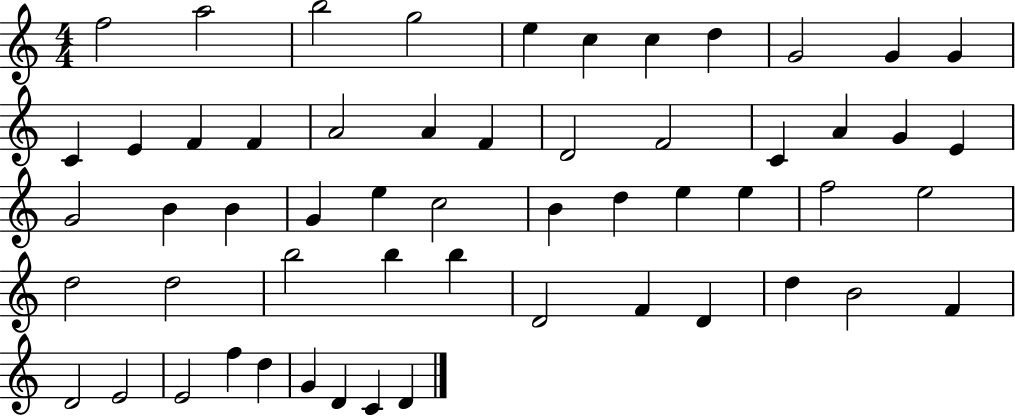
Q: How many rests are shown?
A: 0